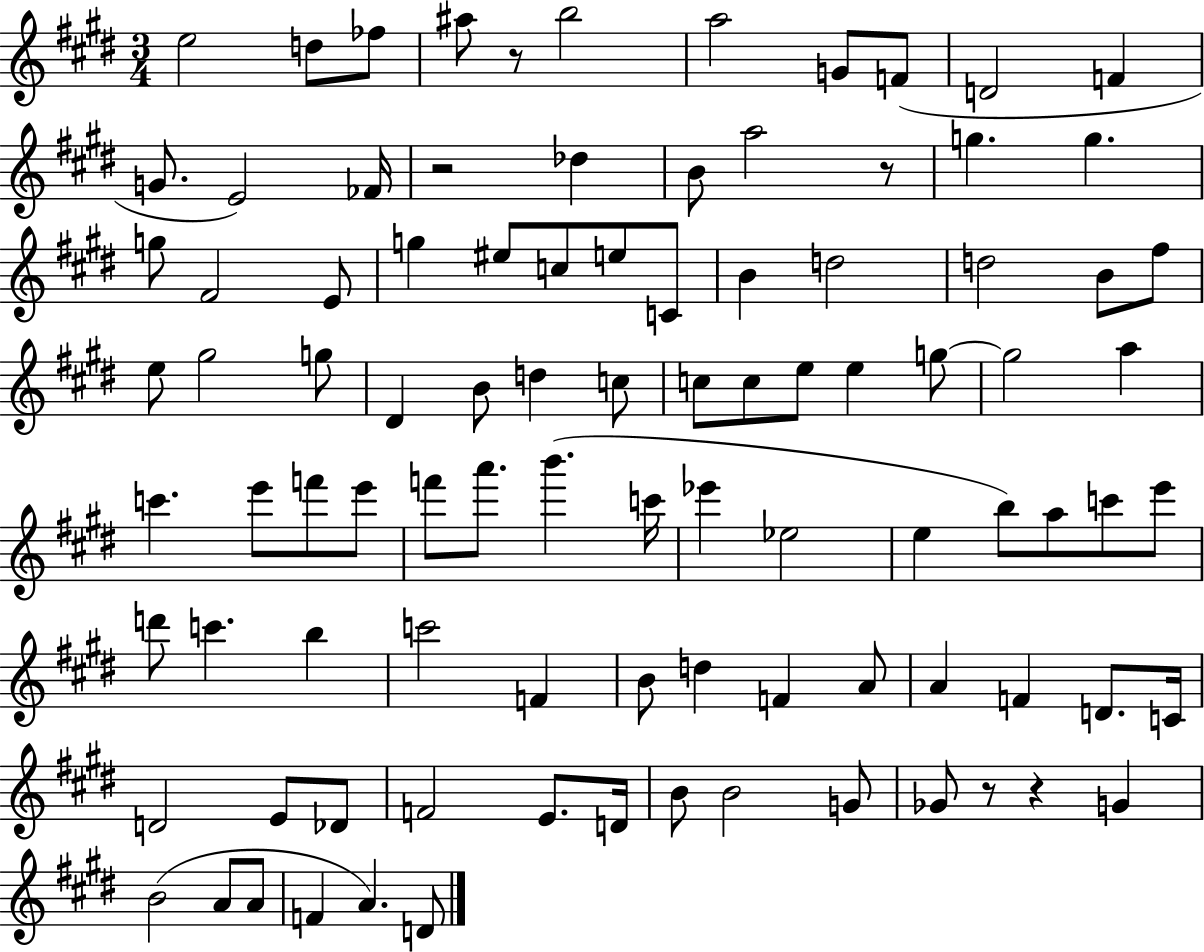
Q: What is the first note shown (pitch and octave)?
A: E5